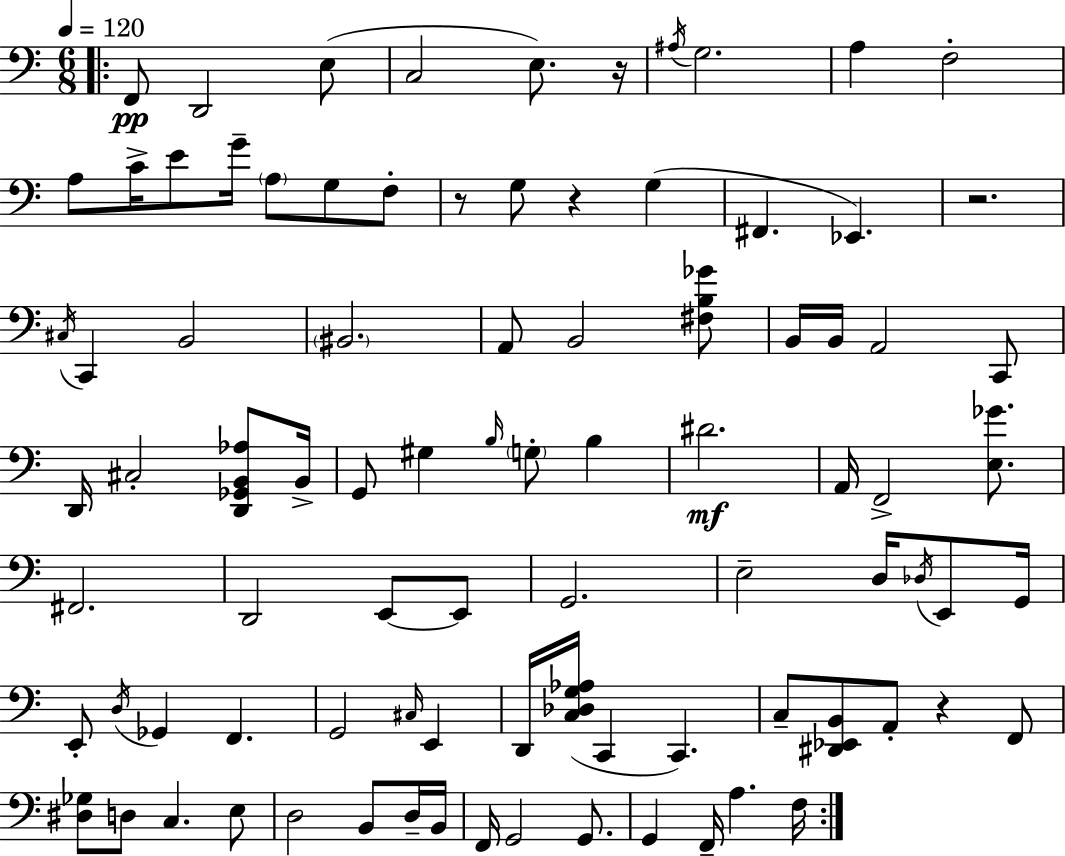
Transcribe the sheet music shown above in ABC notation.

X:1
T:
M:6/8
L:1/8
Q:1/4=120
K:Am clef=bass
|: !pp!F,, D,,4 (E, | C,4 E,3/2) z/2 | {/^A,/2} G,6 | A,2 .F,4 |
A, !accent!C/2 E !tenuto!G/2 A, G, .F, | z G, z2 (G,2 | ^F,,3 _E,,3) | z6 |
{/^C,/2} =C,,2 B,,4 | ^B,,6 | A,, B,,4 [^F,B,_G] | B,,/2 B,,/2 A,,4 C,, |
D,,/2 .^C,4 [D,,_G,,B,,_A,] !accent!B,,/2 | G,, ^G,2 {B,/2} .=G, B,2 | !mf!^D6 | A,,/2 !accent!F,,4 [E,_G]3/2 |
^F,,6 | D,,4 E,,- E,, | G,,6 | !tenuto!E,4 D,/2 {/_D,/2} E,, G,,/2 |
.E,, {/D,/2} _G,,2 F,,3 | G,,4 {^C,/2} E,,2 | D,,/2 ([C,_D,G,_A,]/2 C,,2 C,,3) | !tenuto!C, [^D,,_E,,B,,] .A,, z2 F,, |
[^D,_G,] =D, C,3 E, | D,4 B,, !tenuto!D,/2 B,,/2 | F,,/2 G,,4 G,,3/2 | G,,2 !tenuto!F,,/2 A,3 F,/2 :|